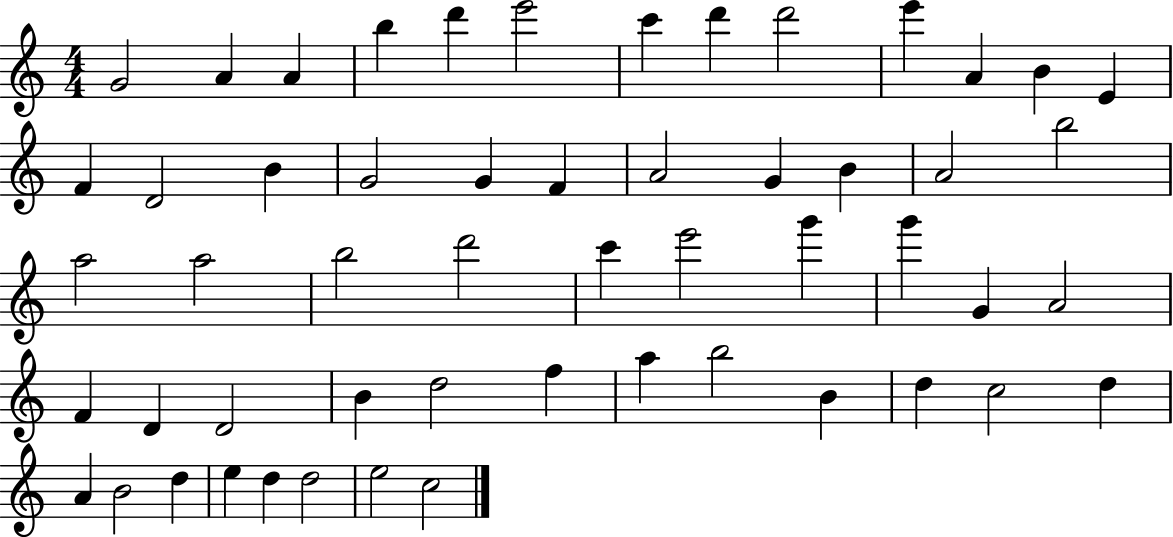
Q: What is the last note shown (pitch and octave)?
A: C5